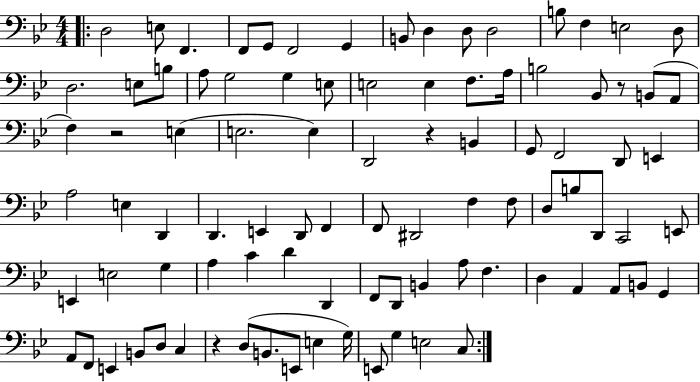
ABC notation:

X:1
T:
M:4/4
L:1/8
K:Bb clef=bass
|: D,4 =E, F,,3 | F,, G,, F,,4 G,,2 | =B,, D,2 D, D,4 | =B, F,2 =E,4 D, |
D,6 =E, =B, | A, G,4 G,2 =E, | =E,4 =E,2 F,3/2 A,/2 | =B,4 _B,, z (=B,, A,, |
F,2) z4 (=E,2 | =E,6 =E,2) | D,,4 z2 =B,,2 | G,, F,,4 D,, =E,,2 |
A,4 =E,2 D,,2 | D,,3 =E,,2 D,, F,,2 | F,, ^D,,4 F,2 F, | D, =B, D,, C,,4 =E,, |
=E,,2 =E,4 G,2 | A,2 C2 D2 D,,2 | F,, D,, =B,,2 A, F,3 | D,2 A,,2 A,, =B,, G,,2 |
A,, F,, =E,,2 =B,, D, C,2 | z2 (D, =B,,3/2 =E,, =E,2 G,/2) | =E,, G,2 =E,4 C, :|